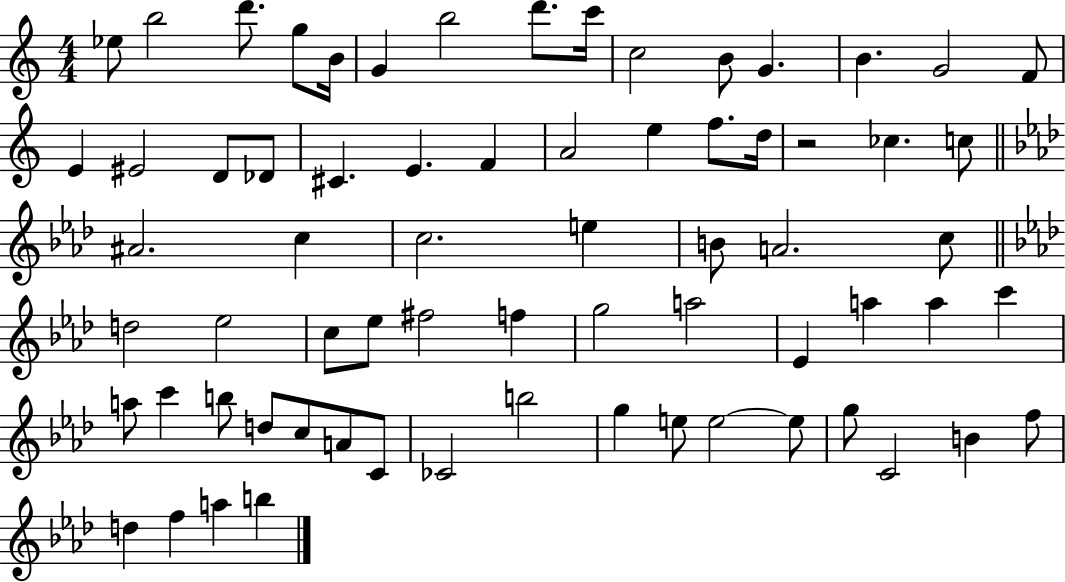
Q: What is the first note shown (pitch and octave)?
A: Eb5